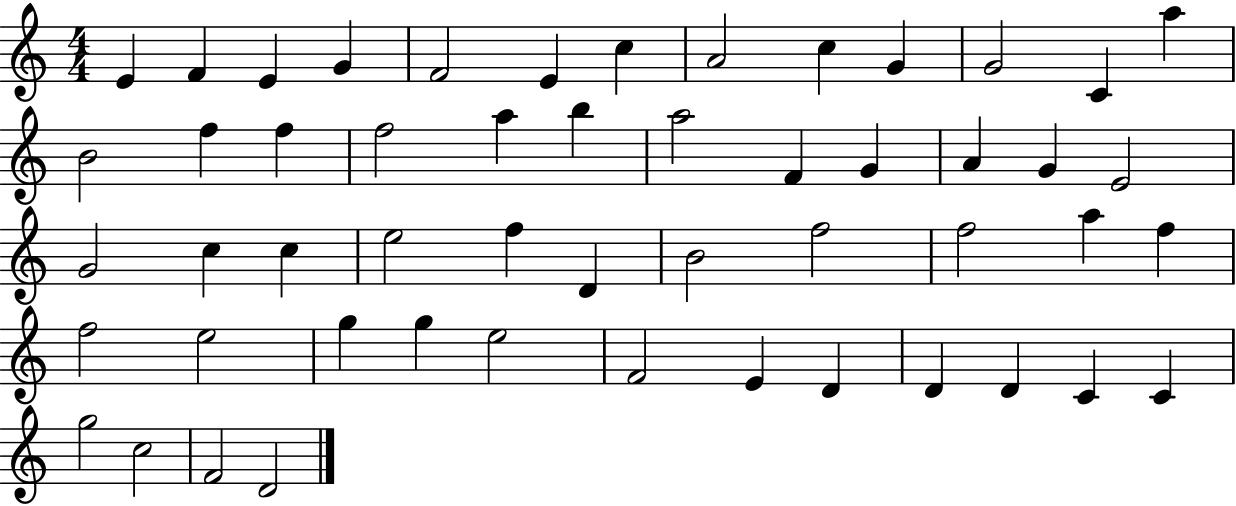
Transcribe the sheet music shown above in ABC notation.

X:1
T:
M:4/4
L:1/8
K:C
E2 F2 E2 G2 | F4 E2 c2 | A4 c2 G2 | G4 C2 a2 |
B4 f2 f2 | f4 a2 b2 | a4 F2 G2 | A2 G2 E4 |
G4 c2 c2 | e4 f2 D2 | B4 f4 | f4 a2 f2 |
f4 e4 | g2 g2 e4 | F4 E2 D2 | D2 D2 C2 C2 |
g4 c4 | F4 D4 |]